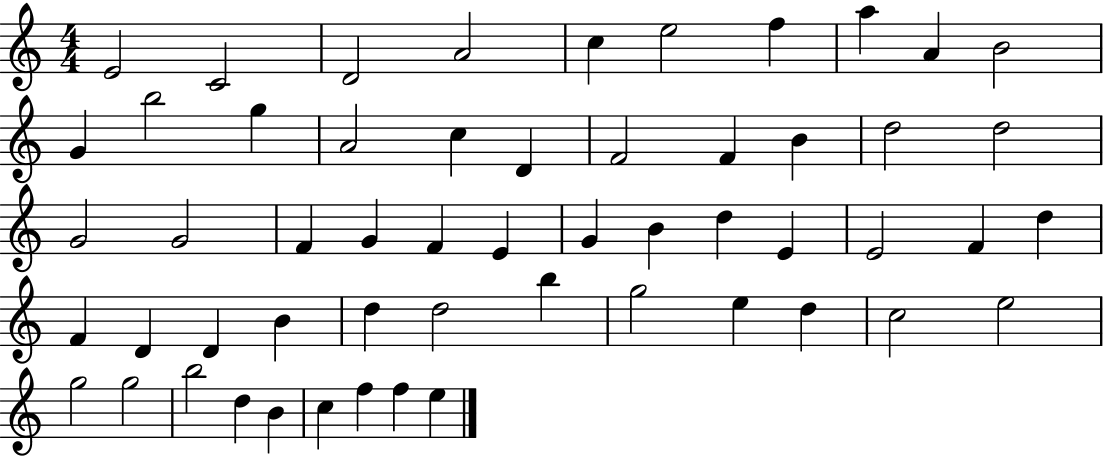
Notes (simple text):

E4/h C4/h D4/h A4/h C5/q E5/h F5/q A5/q A4/q B4/h G4/q B5/h G5/q A4/h C5/q D4/q F4/h F4/q B4/q D5/h D5/h G4/h G4/h F4/q G4/q F4/q E4/q G4/q B4/q D5/q E4/q E4/h F4/q D5/q F4/q D4/q D4/q B4/q D5/q D5/h B5/q G5/h E5/q D5/q C5/h E5/h G5/h G5/h B5/h D5/q B4/q C5/q F5/q F5/q E5/q